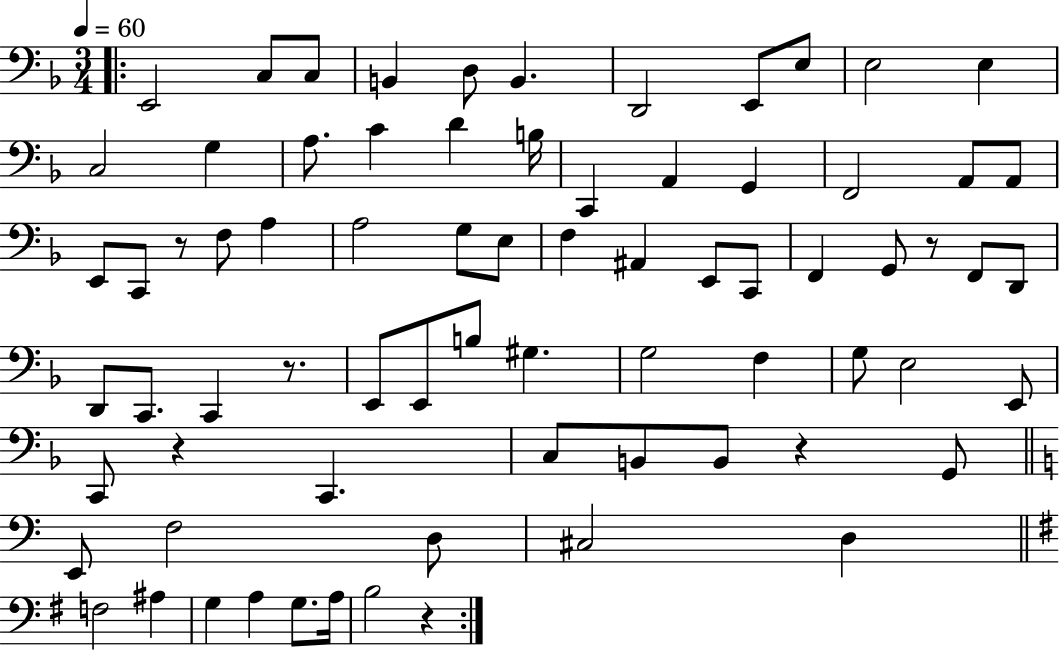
{
  \clef bass
  \numericTimeSignature
  \time 3/4
  \key f \major
  \tempo 4 = 60
  \repeat volta 2 { \bar ".|:" e,2 c8 c8 | b,4 d8 b,4. | d,2 e,8 e8 | e2 e4 | \break c2 g4 | a8. c'4 d'4 b16 | c,4 a,4 g,4 | f,2 a,8 a,8 | \break e,8 c,8 r8 f8 a4 | a2 g8 e8 | f4 ais,4 e,8 c,8 | f,4 g,8 r8 f,8 d,8 | \break d,8 c,8. c,4 r8. | e,8 e,8 b8 gis4. | g2 f4 | g8 e2 e,8 | \break c,8 r4 c,4. | c8 b,8 b,8 r4 g,8 | \bar "||" \break \key a \minor e,8 f2 d8 | cis2 d4 | \bar "||" \break \key g \major f2 ais4 | g4 a4 g8. a16 | b2 r4 | }
}